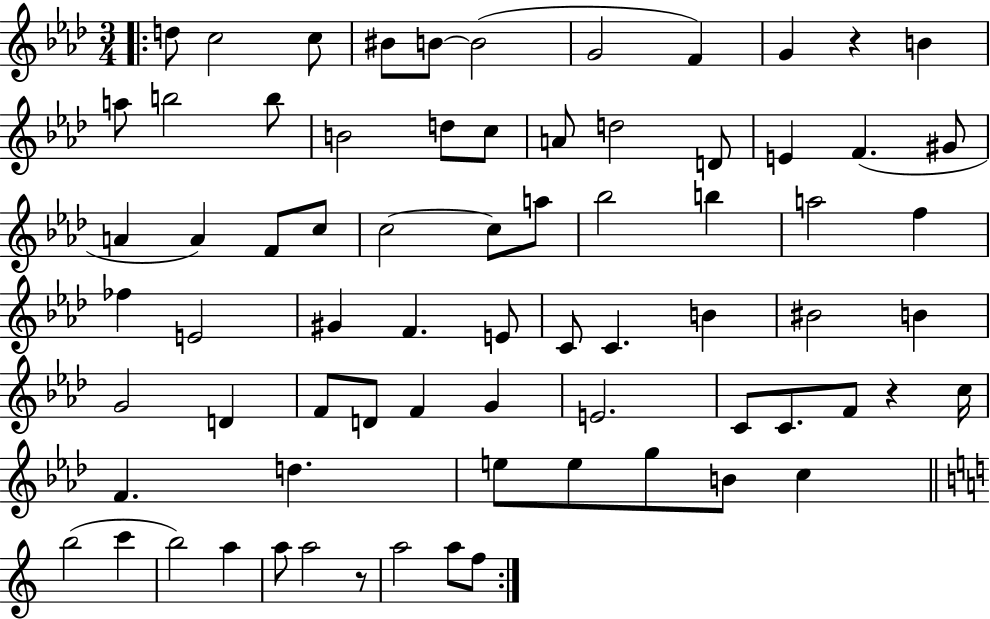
D5/e C5/h C5/e B#4/e B4/e B4/h G4/h F4/q G4/q R/q B4/q A5/e B5/h B5/e B4/h D5/e C5/e A4/e D5/h D4/e E4/q F4/q. G#4/e A4/q A4/q F4/e C5/e C5/h C5/e A5/e Bb5/h B5/q A5/h F5/q Fb5/q E4/h G#4/q F4/q. E4/e C4/e C4/q. B4/q B#4/h B4/q G4/h D4/q F4/e D4/e F4/q G4/q E4/h. C4/e C4/e. F4/e R/q C5/s F4/q. D5/q. E5/e E5/e G5/e B4/e C5/q B5/h C6/q B5/h A5/q A5/e A5/h R/e A5/h A5/e F5/e